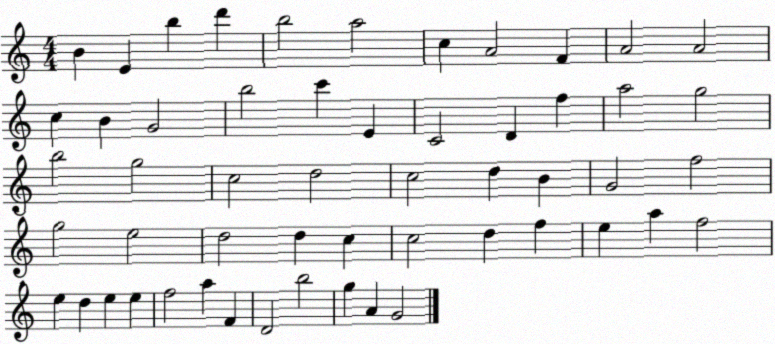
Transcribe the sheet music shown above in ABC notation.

X:1
T:
M:4/4
L:1/8
K:C
B2 E2 b2 d'2 | b4 a4 | c2 A4 F2 | A4 A4 |
c2 B2 G4 | b4 c'2 E2 | C4 D2 f2 | a4 g4 |
b4 g4 | c4 d4 | c4 d2 B2 | G4 f4 |
g4 e4 | d4 d2 c2 | c4 d2 f2 | e2 a2 f4 |
e2 d2 e2 e2 | f4 a2 F2 | D4 b4 | g2 A2 G4 |]